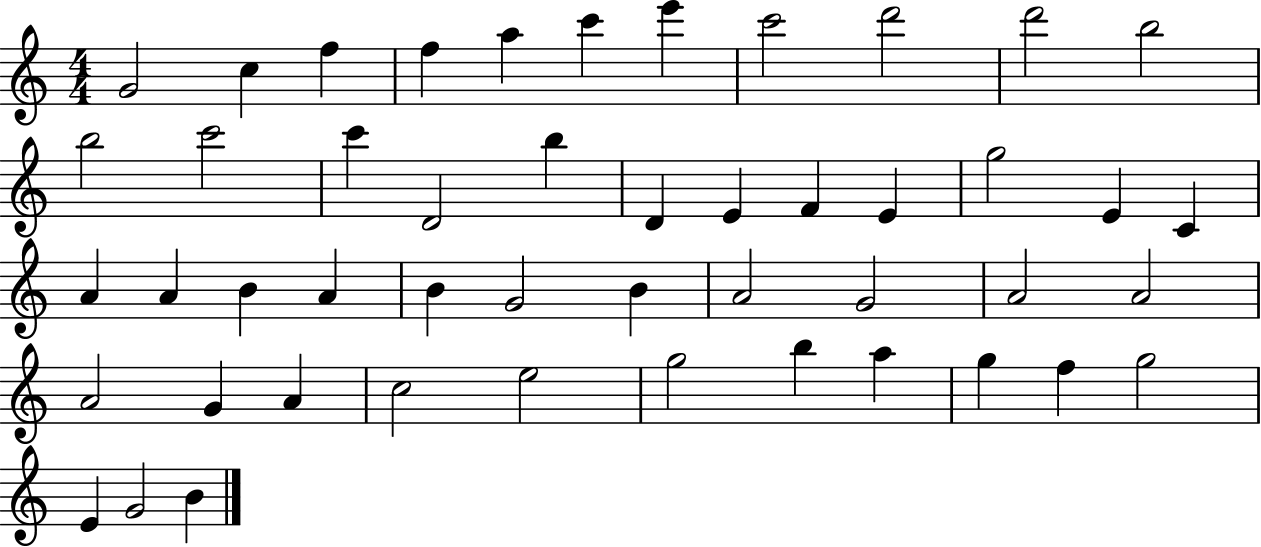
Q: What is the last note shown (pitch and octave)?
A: B4